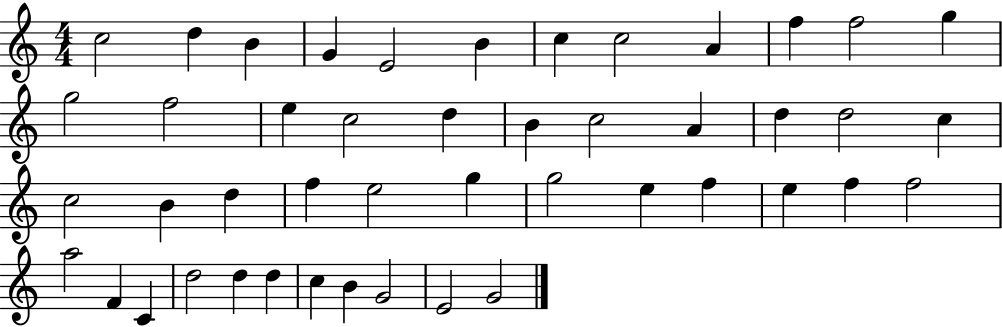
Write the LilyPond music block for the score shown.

{
  \clef treble
  \numericTimeSignature
  \time 4/4
  \key c \major
  c''2 d''4 b'4 | g'4 e'2 b'4 | c''4 c''2 a'4 | f''4 f''2 g''4 | \break g''2 f''2 | e''4 c''2 d''4 | b'4 c''2 a'4 | d''4 d''2 c''4 | \break c''2 b'4 d''4 | f''4 e''2 g''4 | g''2 e''4 f''4 | e''4 f''4 f''2 | \break a''2 f'4 c'4 | d''2 d''4 d''4 | c''4 b'4 g'2 | e'2 g'2 | \break \bar "|."
}